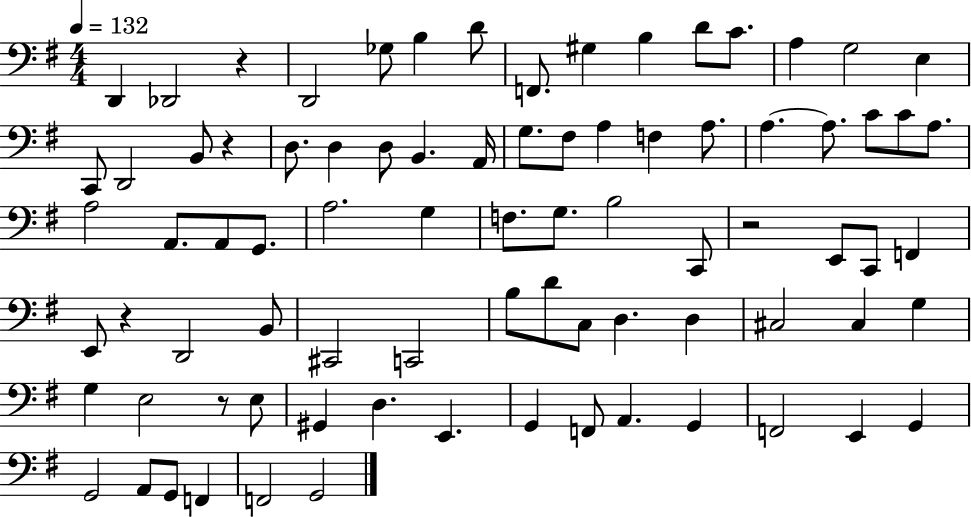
D2/q Db2/h R/q D2/h Gb3/e B3/q D4/e F2/e. G#3/q B3/q D4/e C4/e. A3/q G3/h E3/q C2/e D2/h B2/e R/q D3/e. D3/q D3/e B2/q. A2/s G3/e. F#3/e A3/q F3/q A3/e. A3/q. A3/e. C4/e C4/e A3/e. A3/h A2/e. A2/e G2/e. A3/h. G3/q F3/e. G3/e. B3/h C2/e R/h E2/e C2/e F2/q E2/e R/q D2/h B2/e C#2/h C2/h B3/e D4/e C3/e D3/q. D3/q C#3/h C#3/q G3/q G3/q E3/h R/e E3/e G#2/q D3/q. E2/q. G2/q F2/e A2/q. G2/q F2/h E2/q G2/q G2/h A2/e G2/e F2/q F2/h G2/h